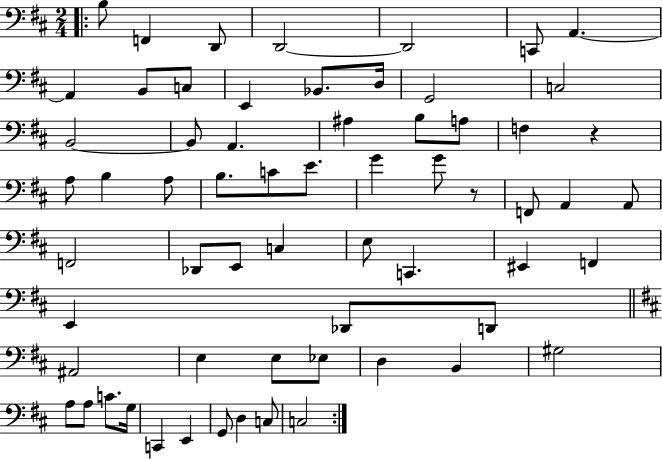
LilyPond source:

{
  \clef bass
  \numericTimeSignature
  \time 2/4
  \key d \major
  \repeat volta 2 { \bar ".|:" b8 f,4 d,8 | d,2~ | d,2 | c,8 a,4.~ | \break a,4 b,8 c8 | e,4 bes,8. d16 | g,2 | c2 | \break b,2~ | b,8 a,4. | ais4 b8 a8 | f4 r4 | \break a8 b4 a8 | b8. c'8 e'8. | g'4 g'8 r8 | f,8 a,4 a,8 | \break f,2 | des,8 e,8 c4 | e8 c,4. | eis,4 f,4 | \break e,4 des,8 d,8 | \bar "||" \break \key b \minor ais,2 | e4 e8 ees8 | d4 b,4 | gis2 | \break a8 a8 c'8. g16 | c,4 e,4 | g,8 d4 c8 | c2 | \break }
}